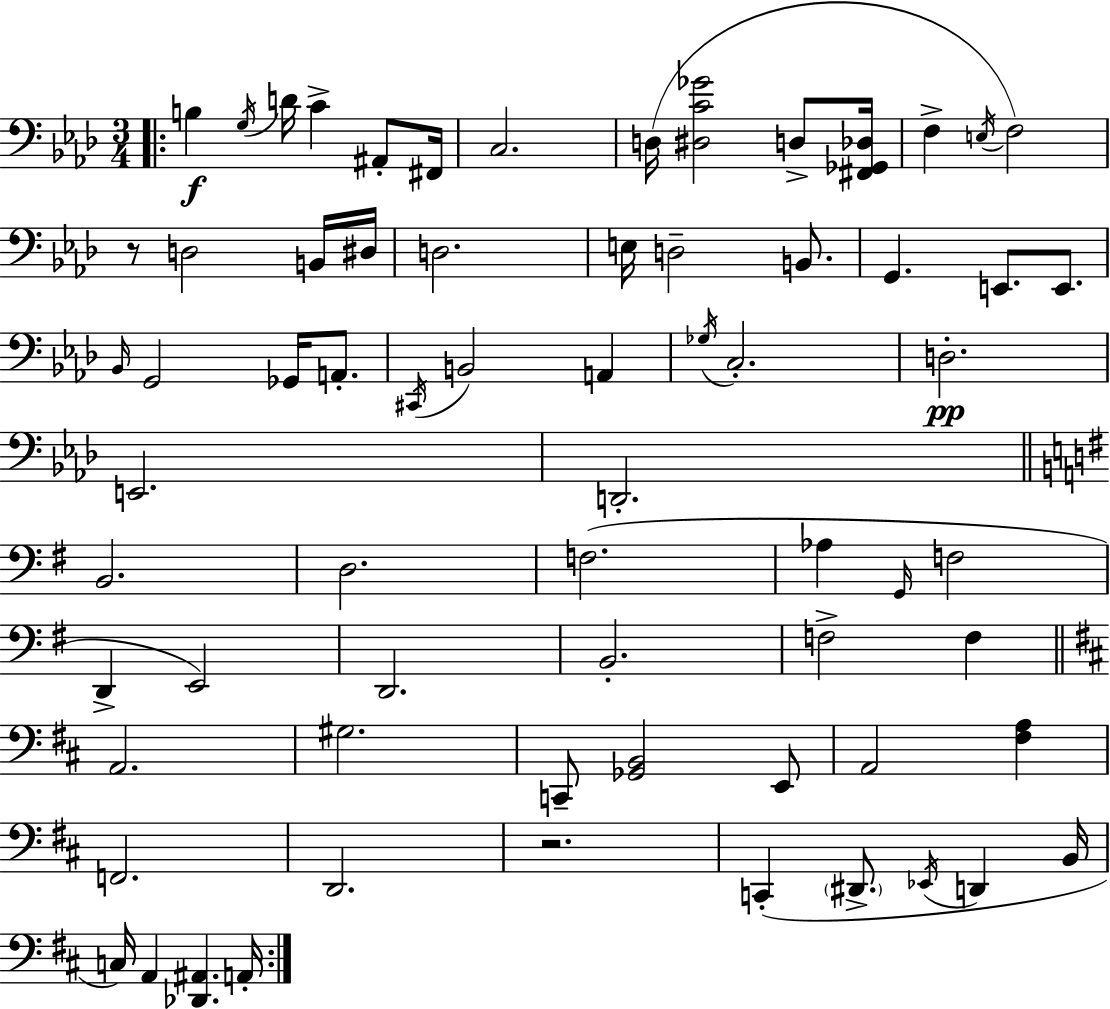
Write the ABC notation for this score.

X:1
T:
M:3/4
L:1/8
K:Fm clef=bass
|: !f!=B,2 {/G,/2} =D/2 !accent!C2 .^A,, ^F,,/2 | C,6 | (=D,/2 [^D,C_G]4 !accent!=D, [^F,,_G,,_D,]/2 | !accent!F,2 {/=E,/2} F,4) |
z =D,4 =B,,/2 ^D,/2 | =D,6 | =E,/2 !tenuto!=D,4 =B,,3/2 | G,,3 =E,,3/2 =E,,3/2 |
{B,,/2} G,,4 _G,,/2 .=A,,3/2 | {/^C,,/2} =B,,4 =A,,2 | {/_G,/2} .C,6 | !pp!.=D,6 |
=E,,6 | .=D,,6 ||
K:G clef=bass
B,,6 | D,6 | (=F,6 | _A,2 {G,,/2} =F,4 |
!accent!D,,2 E,,4) | D,,6 | .B,,6 | !accent!=F,4 =F,2 ||
K:D clef=bass
A,,6 | ^G,6 | !tenuto!=C,, [_G,,B,,]4 E,, | A,,4 [F,A,]2 |
=F,,6 | D,,6 | z6 | (.=C,,2 !accent!^D,,3/2 {/_E,,/2} =D,,2 B,,/2 |
=C,/2) A,,2 [_D,,^A,,]3 .=A,,/2 :|